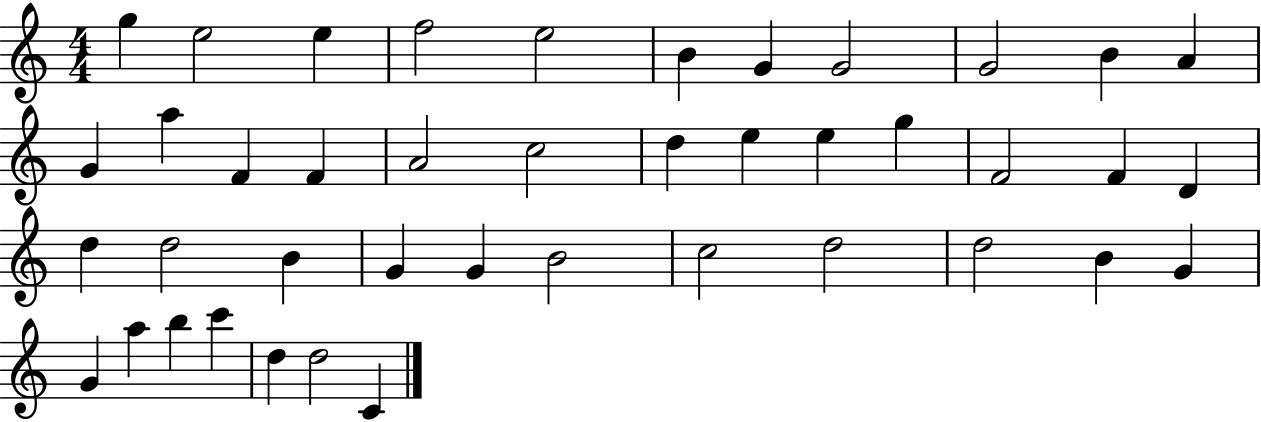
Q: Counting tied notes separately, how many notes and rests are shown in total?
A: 42